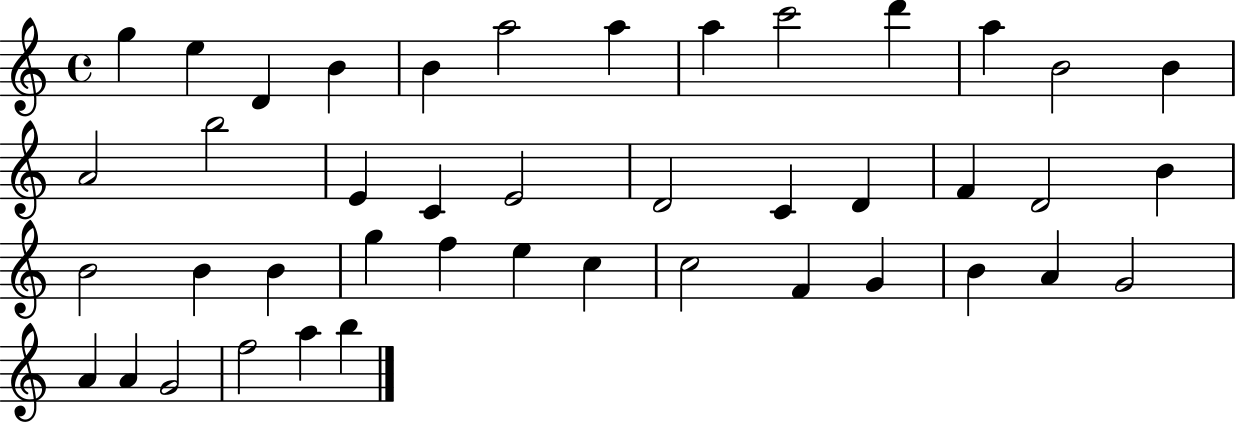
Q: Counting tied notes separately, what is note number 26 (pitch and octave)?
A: B4